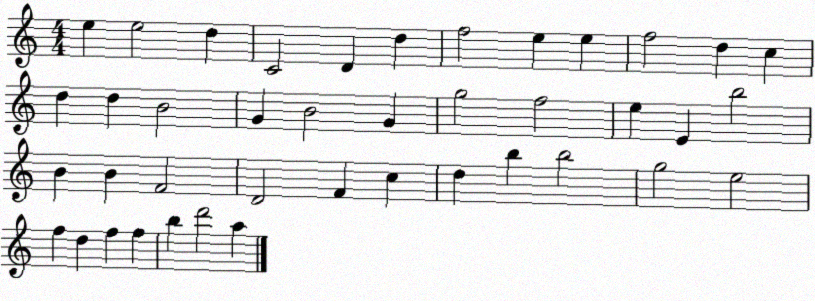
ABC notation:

X:1
T:
M:4/4
L:1/8
K:C
e2 e4 d2 | C4 D2 d2 | f4 e2 e2 | f4 d2 c2 |
d2 d2 B4 | G2 B4 G2 | g4 f4 | e2 E2 b4 |
B2 B2 F4 | D4 F2 c2 | d2 b2 b4 | g4 e4 |
f2 d2 f2 f2 | b2 d'4 a2 |]